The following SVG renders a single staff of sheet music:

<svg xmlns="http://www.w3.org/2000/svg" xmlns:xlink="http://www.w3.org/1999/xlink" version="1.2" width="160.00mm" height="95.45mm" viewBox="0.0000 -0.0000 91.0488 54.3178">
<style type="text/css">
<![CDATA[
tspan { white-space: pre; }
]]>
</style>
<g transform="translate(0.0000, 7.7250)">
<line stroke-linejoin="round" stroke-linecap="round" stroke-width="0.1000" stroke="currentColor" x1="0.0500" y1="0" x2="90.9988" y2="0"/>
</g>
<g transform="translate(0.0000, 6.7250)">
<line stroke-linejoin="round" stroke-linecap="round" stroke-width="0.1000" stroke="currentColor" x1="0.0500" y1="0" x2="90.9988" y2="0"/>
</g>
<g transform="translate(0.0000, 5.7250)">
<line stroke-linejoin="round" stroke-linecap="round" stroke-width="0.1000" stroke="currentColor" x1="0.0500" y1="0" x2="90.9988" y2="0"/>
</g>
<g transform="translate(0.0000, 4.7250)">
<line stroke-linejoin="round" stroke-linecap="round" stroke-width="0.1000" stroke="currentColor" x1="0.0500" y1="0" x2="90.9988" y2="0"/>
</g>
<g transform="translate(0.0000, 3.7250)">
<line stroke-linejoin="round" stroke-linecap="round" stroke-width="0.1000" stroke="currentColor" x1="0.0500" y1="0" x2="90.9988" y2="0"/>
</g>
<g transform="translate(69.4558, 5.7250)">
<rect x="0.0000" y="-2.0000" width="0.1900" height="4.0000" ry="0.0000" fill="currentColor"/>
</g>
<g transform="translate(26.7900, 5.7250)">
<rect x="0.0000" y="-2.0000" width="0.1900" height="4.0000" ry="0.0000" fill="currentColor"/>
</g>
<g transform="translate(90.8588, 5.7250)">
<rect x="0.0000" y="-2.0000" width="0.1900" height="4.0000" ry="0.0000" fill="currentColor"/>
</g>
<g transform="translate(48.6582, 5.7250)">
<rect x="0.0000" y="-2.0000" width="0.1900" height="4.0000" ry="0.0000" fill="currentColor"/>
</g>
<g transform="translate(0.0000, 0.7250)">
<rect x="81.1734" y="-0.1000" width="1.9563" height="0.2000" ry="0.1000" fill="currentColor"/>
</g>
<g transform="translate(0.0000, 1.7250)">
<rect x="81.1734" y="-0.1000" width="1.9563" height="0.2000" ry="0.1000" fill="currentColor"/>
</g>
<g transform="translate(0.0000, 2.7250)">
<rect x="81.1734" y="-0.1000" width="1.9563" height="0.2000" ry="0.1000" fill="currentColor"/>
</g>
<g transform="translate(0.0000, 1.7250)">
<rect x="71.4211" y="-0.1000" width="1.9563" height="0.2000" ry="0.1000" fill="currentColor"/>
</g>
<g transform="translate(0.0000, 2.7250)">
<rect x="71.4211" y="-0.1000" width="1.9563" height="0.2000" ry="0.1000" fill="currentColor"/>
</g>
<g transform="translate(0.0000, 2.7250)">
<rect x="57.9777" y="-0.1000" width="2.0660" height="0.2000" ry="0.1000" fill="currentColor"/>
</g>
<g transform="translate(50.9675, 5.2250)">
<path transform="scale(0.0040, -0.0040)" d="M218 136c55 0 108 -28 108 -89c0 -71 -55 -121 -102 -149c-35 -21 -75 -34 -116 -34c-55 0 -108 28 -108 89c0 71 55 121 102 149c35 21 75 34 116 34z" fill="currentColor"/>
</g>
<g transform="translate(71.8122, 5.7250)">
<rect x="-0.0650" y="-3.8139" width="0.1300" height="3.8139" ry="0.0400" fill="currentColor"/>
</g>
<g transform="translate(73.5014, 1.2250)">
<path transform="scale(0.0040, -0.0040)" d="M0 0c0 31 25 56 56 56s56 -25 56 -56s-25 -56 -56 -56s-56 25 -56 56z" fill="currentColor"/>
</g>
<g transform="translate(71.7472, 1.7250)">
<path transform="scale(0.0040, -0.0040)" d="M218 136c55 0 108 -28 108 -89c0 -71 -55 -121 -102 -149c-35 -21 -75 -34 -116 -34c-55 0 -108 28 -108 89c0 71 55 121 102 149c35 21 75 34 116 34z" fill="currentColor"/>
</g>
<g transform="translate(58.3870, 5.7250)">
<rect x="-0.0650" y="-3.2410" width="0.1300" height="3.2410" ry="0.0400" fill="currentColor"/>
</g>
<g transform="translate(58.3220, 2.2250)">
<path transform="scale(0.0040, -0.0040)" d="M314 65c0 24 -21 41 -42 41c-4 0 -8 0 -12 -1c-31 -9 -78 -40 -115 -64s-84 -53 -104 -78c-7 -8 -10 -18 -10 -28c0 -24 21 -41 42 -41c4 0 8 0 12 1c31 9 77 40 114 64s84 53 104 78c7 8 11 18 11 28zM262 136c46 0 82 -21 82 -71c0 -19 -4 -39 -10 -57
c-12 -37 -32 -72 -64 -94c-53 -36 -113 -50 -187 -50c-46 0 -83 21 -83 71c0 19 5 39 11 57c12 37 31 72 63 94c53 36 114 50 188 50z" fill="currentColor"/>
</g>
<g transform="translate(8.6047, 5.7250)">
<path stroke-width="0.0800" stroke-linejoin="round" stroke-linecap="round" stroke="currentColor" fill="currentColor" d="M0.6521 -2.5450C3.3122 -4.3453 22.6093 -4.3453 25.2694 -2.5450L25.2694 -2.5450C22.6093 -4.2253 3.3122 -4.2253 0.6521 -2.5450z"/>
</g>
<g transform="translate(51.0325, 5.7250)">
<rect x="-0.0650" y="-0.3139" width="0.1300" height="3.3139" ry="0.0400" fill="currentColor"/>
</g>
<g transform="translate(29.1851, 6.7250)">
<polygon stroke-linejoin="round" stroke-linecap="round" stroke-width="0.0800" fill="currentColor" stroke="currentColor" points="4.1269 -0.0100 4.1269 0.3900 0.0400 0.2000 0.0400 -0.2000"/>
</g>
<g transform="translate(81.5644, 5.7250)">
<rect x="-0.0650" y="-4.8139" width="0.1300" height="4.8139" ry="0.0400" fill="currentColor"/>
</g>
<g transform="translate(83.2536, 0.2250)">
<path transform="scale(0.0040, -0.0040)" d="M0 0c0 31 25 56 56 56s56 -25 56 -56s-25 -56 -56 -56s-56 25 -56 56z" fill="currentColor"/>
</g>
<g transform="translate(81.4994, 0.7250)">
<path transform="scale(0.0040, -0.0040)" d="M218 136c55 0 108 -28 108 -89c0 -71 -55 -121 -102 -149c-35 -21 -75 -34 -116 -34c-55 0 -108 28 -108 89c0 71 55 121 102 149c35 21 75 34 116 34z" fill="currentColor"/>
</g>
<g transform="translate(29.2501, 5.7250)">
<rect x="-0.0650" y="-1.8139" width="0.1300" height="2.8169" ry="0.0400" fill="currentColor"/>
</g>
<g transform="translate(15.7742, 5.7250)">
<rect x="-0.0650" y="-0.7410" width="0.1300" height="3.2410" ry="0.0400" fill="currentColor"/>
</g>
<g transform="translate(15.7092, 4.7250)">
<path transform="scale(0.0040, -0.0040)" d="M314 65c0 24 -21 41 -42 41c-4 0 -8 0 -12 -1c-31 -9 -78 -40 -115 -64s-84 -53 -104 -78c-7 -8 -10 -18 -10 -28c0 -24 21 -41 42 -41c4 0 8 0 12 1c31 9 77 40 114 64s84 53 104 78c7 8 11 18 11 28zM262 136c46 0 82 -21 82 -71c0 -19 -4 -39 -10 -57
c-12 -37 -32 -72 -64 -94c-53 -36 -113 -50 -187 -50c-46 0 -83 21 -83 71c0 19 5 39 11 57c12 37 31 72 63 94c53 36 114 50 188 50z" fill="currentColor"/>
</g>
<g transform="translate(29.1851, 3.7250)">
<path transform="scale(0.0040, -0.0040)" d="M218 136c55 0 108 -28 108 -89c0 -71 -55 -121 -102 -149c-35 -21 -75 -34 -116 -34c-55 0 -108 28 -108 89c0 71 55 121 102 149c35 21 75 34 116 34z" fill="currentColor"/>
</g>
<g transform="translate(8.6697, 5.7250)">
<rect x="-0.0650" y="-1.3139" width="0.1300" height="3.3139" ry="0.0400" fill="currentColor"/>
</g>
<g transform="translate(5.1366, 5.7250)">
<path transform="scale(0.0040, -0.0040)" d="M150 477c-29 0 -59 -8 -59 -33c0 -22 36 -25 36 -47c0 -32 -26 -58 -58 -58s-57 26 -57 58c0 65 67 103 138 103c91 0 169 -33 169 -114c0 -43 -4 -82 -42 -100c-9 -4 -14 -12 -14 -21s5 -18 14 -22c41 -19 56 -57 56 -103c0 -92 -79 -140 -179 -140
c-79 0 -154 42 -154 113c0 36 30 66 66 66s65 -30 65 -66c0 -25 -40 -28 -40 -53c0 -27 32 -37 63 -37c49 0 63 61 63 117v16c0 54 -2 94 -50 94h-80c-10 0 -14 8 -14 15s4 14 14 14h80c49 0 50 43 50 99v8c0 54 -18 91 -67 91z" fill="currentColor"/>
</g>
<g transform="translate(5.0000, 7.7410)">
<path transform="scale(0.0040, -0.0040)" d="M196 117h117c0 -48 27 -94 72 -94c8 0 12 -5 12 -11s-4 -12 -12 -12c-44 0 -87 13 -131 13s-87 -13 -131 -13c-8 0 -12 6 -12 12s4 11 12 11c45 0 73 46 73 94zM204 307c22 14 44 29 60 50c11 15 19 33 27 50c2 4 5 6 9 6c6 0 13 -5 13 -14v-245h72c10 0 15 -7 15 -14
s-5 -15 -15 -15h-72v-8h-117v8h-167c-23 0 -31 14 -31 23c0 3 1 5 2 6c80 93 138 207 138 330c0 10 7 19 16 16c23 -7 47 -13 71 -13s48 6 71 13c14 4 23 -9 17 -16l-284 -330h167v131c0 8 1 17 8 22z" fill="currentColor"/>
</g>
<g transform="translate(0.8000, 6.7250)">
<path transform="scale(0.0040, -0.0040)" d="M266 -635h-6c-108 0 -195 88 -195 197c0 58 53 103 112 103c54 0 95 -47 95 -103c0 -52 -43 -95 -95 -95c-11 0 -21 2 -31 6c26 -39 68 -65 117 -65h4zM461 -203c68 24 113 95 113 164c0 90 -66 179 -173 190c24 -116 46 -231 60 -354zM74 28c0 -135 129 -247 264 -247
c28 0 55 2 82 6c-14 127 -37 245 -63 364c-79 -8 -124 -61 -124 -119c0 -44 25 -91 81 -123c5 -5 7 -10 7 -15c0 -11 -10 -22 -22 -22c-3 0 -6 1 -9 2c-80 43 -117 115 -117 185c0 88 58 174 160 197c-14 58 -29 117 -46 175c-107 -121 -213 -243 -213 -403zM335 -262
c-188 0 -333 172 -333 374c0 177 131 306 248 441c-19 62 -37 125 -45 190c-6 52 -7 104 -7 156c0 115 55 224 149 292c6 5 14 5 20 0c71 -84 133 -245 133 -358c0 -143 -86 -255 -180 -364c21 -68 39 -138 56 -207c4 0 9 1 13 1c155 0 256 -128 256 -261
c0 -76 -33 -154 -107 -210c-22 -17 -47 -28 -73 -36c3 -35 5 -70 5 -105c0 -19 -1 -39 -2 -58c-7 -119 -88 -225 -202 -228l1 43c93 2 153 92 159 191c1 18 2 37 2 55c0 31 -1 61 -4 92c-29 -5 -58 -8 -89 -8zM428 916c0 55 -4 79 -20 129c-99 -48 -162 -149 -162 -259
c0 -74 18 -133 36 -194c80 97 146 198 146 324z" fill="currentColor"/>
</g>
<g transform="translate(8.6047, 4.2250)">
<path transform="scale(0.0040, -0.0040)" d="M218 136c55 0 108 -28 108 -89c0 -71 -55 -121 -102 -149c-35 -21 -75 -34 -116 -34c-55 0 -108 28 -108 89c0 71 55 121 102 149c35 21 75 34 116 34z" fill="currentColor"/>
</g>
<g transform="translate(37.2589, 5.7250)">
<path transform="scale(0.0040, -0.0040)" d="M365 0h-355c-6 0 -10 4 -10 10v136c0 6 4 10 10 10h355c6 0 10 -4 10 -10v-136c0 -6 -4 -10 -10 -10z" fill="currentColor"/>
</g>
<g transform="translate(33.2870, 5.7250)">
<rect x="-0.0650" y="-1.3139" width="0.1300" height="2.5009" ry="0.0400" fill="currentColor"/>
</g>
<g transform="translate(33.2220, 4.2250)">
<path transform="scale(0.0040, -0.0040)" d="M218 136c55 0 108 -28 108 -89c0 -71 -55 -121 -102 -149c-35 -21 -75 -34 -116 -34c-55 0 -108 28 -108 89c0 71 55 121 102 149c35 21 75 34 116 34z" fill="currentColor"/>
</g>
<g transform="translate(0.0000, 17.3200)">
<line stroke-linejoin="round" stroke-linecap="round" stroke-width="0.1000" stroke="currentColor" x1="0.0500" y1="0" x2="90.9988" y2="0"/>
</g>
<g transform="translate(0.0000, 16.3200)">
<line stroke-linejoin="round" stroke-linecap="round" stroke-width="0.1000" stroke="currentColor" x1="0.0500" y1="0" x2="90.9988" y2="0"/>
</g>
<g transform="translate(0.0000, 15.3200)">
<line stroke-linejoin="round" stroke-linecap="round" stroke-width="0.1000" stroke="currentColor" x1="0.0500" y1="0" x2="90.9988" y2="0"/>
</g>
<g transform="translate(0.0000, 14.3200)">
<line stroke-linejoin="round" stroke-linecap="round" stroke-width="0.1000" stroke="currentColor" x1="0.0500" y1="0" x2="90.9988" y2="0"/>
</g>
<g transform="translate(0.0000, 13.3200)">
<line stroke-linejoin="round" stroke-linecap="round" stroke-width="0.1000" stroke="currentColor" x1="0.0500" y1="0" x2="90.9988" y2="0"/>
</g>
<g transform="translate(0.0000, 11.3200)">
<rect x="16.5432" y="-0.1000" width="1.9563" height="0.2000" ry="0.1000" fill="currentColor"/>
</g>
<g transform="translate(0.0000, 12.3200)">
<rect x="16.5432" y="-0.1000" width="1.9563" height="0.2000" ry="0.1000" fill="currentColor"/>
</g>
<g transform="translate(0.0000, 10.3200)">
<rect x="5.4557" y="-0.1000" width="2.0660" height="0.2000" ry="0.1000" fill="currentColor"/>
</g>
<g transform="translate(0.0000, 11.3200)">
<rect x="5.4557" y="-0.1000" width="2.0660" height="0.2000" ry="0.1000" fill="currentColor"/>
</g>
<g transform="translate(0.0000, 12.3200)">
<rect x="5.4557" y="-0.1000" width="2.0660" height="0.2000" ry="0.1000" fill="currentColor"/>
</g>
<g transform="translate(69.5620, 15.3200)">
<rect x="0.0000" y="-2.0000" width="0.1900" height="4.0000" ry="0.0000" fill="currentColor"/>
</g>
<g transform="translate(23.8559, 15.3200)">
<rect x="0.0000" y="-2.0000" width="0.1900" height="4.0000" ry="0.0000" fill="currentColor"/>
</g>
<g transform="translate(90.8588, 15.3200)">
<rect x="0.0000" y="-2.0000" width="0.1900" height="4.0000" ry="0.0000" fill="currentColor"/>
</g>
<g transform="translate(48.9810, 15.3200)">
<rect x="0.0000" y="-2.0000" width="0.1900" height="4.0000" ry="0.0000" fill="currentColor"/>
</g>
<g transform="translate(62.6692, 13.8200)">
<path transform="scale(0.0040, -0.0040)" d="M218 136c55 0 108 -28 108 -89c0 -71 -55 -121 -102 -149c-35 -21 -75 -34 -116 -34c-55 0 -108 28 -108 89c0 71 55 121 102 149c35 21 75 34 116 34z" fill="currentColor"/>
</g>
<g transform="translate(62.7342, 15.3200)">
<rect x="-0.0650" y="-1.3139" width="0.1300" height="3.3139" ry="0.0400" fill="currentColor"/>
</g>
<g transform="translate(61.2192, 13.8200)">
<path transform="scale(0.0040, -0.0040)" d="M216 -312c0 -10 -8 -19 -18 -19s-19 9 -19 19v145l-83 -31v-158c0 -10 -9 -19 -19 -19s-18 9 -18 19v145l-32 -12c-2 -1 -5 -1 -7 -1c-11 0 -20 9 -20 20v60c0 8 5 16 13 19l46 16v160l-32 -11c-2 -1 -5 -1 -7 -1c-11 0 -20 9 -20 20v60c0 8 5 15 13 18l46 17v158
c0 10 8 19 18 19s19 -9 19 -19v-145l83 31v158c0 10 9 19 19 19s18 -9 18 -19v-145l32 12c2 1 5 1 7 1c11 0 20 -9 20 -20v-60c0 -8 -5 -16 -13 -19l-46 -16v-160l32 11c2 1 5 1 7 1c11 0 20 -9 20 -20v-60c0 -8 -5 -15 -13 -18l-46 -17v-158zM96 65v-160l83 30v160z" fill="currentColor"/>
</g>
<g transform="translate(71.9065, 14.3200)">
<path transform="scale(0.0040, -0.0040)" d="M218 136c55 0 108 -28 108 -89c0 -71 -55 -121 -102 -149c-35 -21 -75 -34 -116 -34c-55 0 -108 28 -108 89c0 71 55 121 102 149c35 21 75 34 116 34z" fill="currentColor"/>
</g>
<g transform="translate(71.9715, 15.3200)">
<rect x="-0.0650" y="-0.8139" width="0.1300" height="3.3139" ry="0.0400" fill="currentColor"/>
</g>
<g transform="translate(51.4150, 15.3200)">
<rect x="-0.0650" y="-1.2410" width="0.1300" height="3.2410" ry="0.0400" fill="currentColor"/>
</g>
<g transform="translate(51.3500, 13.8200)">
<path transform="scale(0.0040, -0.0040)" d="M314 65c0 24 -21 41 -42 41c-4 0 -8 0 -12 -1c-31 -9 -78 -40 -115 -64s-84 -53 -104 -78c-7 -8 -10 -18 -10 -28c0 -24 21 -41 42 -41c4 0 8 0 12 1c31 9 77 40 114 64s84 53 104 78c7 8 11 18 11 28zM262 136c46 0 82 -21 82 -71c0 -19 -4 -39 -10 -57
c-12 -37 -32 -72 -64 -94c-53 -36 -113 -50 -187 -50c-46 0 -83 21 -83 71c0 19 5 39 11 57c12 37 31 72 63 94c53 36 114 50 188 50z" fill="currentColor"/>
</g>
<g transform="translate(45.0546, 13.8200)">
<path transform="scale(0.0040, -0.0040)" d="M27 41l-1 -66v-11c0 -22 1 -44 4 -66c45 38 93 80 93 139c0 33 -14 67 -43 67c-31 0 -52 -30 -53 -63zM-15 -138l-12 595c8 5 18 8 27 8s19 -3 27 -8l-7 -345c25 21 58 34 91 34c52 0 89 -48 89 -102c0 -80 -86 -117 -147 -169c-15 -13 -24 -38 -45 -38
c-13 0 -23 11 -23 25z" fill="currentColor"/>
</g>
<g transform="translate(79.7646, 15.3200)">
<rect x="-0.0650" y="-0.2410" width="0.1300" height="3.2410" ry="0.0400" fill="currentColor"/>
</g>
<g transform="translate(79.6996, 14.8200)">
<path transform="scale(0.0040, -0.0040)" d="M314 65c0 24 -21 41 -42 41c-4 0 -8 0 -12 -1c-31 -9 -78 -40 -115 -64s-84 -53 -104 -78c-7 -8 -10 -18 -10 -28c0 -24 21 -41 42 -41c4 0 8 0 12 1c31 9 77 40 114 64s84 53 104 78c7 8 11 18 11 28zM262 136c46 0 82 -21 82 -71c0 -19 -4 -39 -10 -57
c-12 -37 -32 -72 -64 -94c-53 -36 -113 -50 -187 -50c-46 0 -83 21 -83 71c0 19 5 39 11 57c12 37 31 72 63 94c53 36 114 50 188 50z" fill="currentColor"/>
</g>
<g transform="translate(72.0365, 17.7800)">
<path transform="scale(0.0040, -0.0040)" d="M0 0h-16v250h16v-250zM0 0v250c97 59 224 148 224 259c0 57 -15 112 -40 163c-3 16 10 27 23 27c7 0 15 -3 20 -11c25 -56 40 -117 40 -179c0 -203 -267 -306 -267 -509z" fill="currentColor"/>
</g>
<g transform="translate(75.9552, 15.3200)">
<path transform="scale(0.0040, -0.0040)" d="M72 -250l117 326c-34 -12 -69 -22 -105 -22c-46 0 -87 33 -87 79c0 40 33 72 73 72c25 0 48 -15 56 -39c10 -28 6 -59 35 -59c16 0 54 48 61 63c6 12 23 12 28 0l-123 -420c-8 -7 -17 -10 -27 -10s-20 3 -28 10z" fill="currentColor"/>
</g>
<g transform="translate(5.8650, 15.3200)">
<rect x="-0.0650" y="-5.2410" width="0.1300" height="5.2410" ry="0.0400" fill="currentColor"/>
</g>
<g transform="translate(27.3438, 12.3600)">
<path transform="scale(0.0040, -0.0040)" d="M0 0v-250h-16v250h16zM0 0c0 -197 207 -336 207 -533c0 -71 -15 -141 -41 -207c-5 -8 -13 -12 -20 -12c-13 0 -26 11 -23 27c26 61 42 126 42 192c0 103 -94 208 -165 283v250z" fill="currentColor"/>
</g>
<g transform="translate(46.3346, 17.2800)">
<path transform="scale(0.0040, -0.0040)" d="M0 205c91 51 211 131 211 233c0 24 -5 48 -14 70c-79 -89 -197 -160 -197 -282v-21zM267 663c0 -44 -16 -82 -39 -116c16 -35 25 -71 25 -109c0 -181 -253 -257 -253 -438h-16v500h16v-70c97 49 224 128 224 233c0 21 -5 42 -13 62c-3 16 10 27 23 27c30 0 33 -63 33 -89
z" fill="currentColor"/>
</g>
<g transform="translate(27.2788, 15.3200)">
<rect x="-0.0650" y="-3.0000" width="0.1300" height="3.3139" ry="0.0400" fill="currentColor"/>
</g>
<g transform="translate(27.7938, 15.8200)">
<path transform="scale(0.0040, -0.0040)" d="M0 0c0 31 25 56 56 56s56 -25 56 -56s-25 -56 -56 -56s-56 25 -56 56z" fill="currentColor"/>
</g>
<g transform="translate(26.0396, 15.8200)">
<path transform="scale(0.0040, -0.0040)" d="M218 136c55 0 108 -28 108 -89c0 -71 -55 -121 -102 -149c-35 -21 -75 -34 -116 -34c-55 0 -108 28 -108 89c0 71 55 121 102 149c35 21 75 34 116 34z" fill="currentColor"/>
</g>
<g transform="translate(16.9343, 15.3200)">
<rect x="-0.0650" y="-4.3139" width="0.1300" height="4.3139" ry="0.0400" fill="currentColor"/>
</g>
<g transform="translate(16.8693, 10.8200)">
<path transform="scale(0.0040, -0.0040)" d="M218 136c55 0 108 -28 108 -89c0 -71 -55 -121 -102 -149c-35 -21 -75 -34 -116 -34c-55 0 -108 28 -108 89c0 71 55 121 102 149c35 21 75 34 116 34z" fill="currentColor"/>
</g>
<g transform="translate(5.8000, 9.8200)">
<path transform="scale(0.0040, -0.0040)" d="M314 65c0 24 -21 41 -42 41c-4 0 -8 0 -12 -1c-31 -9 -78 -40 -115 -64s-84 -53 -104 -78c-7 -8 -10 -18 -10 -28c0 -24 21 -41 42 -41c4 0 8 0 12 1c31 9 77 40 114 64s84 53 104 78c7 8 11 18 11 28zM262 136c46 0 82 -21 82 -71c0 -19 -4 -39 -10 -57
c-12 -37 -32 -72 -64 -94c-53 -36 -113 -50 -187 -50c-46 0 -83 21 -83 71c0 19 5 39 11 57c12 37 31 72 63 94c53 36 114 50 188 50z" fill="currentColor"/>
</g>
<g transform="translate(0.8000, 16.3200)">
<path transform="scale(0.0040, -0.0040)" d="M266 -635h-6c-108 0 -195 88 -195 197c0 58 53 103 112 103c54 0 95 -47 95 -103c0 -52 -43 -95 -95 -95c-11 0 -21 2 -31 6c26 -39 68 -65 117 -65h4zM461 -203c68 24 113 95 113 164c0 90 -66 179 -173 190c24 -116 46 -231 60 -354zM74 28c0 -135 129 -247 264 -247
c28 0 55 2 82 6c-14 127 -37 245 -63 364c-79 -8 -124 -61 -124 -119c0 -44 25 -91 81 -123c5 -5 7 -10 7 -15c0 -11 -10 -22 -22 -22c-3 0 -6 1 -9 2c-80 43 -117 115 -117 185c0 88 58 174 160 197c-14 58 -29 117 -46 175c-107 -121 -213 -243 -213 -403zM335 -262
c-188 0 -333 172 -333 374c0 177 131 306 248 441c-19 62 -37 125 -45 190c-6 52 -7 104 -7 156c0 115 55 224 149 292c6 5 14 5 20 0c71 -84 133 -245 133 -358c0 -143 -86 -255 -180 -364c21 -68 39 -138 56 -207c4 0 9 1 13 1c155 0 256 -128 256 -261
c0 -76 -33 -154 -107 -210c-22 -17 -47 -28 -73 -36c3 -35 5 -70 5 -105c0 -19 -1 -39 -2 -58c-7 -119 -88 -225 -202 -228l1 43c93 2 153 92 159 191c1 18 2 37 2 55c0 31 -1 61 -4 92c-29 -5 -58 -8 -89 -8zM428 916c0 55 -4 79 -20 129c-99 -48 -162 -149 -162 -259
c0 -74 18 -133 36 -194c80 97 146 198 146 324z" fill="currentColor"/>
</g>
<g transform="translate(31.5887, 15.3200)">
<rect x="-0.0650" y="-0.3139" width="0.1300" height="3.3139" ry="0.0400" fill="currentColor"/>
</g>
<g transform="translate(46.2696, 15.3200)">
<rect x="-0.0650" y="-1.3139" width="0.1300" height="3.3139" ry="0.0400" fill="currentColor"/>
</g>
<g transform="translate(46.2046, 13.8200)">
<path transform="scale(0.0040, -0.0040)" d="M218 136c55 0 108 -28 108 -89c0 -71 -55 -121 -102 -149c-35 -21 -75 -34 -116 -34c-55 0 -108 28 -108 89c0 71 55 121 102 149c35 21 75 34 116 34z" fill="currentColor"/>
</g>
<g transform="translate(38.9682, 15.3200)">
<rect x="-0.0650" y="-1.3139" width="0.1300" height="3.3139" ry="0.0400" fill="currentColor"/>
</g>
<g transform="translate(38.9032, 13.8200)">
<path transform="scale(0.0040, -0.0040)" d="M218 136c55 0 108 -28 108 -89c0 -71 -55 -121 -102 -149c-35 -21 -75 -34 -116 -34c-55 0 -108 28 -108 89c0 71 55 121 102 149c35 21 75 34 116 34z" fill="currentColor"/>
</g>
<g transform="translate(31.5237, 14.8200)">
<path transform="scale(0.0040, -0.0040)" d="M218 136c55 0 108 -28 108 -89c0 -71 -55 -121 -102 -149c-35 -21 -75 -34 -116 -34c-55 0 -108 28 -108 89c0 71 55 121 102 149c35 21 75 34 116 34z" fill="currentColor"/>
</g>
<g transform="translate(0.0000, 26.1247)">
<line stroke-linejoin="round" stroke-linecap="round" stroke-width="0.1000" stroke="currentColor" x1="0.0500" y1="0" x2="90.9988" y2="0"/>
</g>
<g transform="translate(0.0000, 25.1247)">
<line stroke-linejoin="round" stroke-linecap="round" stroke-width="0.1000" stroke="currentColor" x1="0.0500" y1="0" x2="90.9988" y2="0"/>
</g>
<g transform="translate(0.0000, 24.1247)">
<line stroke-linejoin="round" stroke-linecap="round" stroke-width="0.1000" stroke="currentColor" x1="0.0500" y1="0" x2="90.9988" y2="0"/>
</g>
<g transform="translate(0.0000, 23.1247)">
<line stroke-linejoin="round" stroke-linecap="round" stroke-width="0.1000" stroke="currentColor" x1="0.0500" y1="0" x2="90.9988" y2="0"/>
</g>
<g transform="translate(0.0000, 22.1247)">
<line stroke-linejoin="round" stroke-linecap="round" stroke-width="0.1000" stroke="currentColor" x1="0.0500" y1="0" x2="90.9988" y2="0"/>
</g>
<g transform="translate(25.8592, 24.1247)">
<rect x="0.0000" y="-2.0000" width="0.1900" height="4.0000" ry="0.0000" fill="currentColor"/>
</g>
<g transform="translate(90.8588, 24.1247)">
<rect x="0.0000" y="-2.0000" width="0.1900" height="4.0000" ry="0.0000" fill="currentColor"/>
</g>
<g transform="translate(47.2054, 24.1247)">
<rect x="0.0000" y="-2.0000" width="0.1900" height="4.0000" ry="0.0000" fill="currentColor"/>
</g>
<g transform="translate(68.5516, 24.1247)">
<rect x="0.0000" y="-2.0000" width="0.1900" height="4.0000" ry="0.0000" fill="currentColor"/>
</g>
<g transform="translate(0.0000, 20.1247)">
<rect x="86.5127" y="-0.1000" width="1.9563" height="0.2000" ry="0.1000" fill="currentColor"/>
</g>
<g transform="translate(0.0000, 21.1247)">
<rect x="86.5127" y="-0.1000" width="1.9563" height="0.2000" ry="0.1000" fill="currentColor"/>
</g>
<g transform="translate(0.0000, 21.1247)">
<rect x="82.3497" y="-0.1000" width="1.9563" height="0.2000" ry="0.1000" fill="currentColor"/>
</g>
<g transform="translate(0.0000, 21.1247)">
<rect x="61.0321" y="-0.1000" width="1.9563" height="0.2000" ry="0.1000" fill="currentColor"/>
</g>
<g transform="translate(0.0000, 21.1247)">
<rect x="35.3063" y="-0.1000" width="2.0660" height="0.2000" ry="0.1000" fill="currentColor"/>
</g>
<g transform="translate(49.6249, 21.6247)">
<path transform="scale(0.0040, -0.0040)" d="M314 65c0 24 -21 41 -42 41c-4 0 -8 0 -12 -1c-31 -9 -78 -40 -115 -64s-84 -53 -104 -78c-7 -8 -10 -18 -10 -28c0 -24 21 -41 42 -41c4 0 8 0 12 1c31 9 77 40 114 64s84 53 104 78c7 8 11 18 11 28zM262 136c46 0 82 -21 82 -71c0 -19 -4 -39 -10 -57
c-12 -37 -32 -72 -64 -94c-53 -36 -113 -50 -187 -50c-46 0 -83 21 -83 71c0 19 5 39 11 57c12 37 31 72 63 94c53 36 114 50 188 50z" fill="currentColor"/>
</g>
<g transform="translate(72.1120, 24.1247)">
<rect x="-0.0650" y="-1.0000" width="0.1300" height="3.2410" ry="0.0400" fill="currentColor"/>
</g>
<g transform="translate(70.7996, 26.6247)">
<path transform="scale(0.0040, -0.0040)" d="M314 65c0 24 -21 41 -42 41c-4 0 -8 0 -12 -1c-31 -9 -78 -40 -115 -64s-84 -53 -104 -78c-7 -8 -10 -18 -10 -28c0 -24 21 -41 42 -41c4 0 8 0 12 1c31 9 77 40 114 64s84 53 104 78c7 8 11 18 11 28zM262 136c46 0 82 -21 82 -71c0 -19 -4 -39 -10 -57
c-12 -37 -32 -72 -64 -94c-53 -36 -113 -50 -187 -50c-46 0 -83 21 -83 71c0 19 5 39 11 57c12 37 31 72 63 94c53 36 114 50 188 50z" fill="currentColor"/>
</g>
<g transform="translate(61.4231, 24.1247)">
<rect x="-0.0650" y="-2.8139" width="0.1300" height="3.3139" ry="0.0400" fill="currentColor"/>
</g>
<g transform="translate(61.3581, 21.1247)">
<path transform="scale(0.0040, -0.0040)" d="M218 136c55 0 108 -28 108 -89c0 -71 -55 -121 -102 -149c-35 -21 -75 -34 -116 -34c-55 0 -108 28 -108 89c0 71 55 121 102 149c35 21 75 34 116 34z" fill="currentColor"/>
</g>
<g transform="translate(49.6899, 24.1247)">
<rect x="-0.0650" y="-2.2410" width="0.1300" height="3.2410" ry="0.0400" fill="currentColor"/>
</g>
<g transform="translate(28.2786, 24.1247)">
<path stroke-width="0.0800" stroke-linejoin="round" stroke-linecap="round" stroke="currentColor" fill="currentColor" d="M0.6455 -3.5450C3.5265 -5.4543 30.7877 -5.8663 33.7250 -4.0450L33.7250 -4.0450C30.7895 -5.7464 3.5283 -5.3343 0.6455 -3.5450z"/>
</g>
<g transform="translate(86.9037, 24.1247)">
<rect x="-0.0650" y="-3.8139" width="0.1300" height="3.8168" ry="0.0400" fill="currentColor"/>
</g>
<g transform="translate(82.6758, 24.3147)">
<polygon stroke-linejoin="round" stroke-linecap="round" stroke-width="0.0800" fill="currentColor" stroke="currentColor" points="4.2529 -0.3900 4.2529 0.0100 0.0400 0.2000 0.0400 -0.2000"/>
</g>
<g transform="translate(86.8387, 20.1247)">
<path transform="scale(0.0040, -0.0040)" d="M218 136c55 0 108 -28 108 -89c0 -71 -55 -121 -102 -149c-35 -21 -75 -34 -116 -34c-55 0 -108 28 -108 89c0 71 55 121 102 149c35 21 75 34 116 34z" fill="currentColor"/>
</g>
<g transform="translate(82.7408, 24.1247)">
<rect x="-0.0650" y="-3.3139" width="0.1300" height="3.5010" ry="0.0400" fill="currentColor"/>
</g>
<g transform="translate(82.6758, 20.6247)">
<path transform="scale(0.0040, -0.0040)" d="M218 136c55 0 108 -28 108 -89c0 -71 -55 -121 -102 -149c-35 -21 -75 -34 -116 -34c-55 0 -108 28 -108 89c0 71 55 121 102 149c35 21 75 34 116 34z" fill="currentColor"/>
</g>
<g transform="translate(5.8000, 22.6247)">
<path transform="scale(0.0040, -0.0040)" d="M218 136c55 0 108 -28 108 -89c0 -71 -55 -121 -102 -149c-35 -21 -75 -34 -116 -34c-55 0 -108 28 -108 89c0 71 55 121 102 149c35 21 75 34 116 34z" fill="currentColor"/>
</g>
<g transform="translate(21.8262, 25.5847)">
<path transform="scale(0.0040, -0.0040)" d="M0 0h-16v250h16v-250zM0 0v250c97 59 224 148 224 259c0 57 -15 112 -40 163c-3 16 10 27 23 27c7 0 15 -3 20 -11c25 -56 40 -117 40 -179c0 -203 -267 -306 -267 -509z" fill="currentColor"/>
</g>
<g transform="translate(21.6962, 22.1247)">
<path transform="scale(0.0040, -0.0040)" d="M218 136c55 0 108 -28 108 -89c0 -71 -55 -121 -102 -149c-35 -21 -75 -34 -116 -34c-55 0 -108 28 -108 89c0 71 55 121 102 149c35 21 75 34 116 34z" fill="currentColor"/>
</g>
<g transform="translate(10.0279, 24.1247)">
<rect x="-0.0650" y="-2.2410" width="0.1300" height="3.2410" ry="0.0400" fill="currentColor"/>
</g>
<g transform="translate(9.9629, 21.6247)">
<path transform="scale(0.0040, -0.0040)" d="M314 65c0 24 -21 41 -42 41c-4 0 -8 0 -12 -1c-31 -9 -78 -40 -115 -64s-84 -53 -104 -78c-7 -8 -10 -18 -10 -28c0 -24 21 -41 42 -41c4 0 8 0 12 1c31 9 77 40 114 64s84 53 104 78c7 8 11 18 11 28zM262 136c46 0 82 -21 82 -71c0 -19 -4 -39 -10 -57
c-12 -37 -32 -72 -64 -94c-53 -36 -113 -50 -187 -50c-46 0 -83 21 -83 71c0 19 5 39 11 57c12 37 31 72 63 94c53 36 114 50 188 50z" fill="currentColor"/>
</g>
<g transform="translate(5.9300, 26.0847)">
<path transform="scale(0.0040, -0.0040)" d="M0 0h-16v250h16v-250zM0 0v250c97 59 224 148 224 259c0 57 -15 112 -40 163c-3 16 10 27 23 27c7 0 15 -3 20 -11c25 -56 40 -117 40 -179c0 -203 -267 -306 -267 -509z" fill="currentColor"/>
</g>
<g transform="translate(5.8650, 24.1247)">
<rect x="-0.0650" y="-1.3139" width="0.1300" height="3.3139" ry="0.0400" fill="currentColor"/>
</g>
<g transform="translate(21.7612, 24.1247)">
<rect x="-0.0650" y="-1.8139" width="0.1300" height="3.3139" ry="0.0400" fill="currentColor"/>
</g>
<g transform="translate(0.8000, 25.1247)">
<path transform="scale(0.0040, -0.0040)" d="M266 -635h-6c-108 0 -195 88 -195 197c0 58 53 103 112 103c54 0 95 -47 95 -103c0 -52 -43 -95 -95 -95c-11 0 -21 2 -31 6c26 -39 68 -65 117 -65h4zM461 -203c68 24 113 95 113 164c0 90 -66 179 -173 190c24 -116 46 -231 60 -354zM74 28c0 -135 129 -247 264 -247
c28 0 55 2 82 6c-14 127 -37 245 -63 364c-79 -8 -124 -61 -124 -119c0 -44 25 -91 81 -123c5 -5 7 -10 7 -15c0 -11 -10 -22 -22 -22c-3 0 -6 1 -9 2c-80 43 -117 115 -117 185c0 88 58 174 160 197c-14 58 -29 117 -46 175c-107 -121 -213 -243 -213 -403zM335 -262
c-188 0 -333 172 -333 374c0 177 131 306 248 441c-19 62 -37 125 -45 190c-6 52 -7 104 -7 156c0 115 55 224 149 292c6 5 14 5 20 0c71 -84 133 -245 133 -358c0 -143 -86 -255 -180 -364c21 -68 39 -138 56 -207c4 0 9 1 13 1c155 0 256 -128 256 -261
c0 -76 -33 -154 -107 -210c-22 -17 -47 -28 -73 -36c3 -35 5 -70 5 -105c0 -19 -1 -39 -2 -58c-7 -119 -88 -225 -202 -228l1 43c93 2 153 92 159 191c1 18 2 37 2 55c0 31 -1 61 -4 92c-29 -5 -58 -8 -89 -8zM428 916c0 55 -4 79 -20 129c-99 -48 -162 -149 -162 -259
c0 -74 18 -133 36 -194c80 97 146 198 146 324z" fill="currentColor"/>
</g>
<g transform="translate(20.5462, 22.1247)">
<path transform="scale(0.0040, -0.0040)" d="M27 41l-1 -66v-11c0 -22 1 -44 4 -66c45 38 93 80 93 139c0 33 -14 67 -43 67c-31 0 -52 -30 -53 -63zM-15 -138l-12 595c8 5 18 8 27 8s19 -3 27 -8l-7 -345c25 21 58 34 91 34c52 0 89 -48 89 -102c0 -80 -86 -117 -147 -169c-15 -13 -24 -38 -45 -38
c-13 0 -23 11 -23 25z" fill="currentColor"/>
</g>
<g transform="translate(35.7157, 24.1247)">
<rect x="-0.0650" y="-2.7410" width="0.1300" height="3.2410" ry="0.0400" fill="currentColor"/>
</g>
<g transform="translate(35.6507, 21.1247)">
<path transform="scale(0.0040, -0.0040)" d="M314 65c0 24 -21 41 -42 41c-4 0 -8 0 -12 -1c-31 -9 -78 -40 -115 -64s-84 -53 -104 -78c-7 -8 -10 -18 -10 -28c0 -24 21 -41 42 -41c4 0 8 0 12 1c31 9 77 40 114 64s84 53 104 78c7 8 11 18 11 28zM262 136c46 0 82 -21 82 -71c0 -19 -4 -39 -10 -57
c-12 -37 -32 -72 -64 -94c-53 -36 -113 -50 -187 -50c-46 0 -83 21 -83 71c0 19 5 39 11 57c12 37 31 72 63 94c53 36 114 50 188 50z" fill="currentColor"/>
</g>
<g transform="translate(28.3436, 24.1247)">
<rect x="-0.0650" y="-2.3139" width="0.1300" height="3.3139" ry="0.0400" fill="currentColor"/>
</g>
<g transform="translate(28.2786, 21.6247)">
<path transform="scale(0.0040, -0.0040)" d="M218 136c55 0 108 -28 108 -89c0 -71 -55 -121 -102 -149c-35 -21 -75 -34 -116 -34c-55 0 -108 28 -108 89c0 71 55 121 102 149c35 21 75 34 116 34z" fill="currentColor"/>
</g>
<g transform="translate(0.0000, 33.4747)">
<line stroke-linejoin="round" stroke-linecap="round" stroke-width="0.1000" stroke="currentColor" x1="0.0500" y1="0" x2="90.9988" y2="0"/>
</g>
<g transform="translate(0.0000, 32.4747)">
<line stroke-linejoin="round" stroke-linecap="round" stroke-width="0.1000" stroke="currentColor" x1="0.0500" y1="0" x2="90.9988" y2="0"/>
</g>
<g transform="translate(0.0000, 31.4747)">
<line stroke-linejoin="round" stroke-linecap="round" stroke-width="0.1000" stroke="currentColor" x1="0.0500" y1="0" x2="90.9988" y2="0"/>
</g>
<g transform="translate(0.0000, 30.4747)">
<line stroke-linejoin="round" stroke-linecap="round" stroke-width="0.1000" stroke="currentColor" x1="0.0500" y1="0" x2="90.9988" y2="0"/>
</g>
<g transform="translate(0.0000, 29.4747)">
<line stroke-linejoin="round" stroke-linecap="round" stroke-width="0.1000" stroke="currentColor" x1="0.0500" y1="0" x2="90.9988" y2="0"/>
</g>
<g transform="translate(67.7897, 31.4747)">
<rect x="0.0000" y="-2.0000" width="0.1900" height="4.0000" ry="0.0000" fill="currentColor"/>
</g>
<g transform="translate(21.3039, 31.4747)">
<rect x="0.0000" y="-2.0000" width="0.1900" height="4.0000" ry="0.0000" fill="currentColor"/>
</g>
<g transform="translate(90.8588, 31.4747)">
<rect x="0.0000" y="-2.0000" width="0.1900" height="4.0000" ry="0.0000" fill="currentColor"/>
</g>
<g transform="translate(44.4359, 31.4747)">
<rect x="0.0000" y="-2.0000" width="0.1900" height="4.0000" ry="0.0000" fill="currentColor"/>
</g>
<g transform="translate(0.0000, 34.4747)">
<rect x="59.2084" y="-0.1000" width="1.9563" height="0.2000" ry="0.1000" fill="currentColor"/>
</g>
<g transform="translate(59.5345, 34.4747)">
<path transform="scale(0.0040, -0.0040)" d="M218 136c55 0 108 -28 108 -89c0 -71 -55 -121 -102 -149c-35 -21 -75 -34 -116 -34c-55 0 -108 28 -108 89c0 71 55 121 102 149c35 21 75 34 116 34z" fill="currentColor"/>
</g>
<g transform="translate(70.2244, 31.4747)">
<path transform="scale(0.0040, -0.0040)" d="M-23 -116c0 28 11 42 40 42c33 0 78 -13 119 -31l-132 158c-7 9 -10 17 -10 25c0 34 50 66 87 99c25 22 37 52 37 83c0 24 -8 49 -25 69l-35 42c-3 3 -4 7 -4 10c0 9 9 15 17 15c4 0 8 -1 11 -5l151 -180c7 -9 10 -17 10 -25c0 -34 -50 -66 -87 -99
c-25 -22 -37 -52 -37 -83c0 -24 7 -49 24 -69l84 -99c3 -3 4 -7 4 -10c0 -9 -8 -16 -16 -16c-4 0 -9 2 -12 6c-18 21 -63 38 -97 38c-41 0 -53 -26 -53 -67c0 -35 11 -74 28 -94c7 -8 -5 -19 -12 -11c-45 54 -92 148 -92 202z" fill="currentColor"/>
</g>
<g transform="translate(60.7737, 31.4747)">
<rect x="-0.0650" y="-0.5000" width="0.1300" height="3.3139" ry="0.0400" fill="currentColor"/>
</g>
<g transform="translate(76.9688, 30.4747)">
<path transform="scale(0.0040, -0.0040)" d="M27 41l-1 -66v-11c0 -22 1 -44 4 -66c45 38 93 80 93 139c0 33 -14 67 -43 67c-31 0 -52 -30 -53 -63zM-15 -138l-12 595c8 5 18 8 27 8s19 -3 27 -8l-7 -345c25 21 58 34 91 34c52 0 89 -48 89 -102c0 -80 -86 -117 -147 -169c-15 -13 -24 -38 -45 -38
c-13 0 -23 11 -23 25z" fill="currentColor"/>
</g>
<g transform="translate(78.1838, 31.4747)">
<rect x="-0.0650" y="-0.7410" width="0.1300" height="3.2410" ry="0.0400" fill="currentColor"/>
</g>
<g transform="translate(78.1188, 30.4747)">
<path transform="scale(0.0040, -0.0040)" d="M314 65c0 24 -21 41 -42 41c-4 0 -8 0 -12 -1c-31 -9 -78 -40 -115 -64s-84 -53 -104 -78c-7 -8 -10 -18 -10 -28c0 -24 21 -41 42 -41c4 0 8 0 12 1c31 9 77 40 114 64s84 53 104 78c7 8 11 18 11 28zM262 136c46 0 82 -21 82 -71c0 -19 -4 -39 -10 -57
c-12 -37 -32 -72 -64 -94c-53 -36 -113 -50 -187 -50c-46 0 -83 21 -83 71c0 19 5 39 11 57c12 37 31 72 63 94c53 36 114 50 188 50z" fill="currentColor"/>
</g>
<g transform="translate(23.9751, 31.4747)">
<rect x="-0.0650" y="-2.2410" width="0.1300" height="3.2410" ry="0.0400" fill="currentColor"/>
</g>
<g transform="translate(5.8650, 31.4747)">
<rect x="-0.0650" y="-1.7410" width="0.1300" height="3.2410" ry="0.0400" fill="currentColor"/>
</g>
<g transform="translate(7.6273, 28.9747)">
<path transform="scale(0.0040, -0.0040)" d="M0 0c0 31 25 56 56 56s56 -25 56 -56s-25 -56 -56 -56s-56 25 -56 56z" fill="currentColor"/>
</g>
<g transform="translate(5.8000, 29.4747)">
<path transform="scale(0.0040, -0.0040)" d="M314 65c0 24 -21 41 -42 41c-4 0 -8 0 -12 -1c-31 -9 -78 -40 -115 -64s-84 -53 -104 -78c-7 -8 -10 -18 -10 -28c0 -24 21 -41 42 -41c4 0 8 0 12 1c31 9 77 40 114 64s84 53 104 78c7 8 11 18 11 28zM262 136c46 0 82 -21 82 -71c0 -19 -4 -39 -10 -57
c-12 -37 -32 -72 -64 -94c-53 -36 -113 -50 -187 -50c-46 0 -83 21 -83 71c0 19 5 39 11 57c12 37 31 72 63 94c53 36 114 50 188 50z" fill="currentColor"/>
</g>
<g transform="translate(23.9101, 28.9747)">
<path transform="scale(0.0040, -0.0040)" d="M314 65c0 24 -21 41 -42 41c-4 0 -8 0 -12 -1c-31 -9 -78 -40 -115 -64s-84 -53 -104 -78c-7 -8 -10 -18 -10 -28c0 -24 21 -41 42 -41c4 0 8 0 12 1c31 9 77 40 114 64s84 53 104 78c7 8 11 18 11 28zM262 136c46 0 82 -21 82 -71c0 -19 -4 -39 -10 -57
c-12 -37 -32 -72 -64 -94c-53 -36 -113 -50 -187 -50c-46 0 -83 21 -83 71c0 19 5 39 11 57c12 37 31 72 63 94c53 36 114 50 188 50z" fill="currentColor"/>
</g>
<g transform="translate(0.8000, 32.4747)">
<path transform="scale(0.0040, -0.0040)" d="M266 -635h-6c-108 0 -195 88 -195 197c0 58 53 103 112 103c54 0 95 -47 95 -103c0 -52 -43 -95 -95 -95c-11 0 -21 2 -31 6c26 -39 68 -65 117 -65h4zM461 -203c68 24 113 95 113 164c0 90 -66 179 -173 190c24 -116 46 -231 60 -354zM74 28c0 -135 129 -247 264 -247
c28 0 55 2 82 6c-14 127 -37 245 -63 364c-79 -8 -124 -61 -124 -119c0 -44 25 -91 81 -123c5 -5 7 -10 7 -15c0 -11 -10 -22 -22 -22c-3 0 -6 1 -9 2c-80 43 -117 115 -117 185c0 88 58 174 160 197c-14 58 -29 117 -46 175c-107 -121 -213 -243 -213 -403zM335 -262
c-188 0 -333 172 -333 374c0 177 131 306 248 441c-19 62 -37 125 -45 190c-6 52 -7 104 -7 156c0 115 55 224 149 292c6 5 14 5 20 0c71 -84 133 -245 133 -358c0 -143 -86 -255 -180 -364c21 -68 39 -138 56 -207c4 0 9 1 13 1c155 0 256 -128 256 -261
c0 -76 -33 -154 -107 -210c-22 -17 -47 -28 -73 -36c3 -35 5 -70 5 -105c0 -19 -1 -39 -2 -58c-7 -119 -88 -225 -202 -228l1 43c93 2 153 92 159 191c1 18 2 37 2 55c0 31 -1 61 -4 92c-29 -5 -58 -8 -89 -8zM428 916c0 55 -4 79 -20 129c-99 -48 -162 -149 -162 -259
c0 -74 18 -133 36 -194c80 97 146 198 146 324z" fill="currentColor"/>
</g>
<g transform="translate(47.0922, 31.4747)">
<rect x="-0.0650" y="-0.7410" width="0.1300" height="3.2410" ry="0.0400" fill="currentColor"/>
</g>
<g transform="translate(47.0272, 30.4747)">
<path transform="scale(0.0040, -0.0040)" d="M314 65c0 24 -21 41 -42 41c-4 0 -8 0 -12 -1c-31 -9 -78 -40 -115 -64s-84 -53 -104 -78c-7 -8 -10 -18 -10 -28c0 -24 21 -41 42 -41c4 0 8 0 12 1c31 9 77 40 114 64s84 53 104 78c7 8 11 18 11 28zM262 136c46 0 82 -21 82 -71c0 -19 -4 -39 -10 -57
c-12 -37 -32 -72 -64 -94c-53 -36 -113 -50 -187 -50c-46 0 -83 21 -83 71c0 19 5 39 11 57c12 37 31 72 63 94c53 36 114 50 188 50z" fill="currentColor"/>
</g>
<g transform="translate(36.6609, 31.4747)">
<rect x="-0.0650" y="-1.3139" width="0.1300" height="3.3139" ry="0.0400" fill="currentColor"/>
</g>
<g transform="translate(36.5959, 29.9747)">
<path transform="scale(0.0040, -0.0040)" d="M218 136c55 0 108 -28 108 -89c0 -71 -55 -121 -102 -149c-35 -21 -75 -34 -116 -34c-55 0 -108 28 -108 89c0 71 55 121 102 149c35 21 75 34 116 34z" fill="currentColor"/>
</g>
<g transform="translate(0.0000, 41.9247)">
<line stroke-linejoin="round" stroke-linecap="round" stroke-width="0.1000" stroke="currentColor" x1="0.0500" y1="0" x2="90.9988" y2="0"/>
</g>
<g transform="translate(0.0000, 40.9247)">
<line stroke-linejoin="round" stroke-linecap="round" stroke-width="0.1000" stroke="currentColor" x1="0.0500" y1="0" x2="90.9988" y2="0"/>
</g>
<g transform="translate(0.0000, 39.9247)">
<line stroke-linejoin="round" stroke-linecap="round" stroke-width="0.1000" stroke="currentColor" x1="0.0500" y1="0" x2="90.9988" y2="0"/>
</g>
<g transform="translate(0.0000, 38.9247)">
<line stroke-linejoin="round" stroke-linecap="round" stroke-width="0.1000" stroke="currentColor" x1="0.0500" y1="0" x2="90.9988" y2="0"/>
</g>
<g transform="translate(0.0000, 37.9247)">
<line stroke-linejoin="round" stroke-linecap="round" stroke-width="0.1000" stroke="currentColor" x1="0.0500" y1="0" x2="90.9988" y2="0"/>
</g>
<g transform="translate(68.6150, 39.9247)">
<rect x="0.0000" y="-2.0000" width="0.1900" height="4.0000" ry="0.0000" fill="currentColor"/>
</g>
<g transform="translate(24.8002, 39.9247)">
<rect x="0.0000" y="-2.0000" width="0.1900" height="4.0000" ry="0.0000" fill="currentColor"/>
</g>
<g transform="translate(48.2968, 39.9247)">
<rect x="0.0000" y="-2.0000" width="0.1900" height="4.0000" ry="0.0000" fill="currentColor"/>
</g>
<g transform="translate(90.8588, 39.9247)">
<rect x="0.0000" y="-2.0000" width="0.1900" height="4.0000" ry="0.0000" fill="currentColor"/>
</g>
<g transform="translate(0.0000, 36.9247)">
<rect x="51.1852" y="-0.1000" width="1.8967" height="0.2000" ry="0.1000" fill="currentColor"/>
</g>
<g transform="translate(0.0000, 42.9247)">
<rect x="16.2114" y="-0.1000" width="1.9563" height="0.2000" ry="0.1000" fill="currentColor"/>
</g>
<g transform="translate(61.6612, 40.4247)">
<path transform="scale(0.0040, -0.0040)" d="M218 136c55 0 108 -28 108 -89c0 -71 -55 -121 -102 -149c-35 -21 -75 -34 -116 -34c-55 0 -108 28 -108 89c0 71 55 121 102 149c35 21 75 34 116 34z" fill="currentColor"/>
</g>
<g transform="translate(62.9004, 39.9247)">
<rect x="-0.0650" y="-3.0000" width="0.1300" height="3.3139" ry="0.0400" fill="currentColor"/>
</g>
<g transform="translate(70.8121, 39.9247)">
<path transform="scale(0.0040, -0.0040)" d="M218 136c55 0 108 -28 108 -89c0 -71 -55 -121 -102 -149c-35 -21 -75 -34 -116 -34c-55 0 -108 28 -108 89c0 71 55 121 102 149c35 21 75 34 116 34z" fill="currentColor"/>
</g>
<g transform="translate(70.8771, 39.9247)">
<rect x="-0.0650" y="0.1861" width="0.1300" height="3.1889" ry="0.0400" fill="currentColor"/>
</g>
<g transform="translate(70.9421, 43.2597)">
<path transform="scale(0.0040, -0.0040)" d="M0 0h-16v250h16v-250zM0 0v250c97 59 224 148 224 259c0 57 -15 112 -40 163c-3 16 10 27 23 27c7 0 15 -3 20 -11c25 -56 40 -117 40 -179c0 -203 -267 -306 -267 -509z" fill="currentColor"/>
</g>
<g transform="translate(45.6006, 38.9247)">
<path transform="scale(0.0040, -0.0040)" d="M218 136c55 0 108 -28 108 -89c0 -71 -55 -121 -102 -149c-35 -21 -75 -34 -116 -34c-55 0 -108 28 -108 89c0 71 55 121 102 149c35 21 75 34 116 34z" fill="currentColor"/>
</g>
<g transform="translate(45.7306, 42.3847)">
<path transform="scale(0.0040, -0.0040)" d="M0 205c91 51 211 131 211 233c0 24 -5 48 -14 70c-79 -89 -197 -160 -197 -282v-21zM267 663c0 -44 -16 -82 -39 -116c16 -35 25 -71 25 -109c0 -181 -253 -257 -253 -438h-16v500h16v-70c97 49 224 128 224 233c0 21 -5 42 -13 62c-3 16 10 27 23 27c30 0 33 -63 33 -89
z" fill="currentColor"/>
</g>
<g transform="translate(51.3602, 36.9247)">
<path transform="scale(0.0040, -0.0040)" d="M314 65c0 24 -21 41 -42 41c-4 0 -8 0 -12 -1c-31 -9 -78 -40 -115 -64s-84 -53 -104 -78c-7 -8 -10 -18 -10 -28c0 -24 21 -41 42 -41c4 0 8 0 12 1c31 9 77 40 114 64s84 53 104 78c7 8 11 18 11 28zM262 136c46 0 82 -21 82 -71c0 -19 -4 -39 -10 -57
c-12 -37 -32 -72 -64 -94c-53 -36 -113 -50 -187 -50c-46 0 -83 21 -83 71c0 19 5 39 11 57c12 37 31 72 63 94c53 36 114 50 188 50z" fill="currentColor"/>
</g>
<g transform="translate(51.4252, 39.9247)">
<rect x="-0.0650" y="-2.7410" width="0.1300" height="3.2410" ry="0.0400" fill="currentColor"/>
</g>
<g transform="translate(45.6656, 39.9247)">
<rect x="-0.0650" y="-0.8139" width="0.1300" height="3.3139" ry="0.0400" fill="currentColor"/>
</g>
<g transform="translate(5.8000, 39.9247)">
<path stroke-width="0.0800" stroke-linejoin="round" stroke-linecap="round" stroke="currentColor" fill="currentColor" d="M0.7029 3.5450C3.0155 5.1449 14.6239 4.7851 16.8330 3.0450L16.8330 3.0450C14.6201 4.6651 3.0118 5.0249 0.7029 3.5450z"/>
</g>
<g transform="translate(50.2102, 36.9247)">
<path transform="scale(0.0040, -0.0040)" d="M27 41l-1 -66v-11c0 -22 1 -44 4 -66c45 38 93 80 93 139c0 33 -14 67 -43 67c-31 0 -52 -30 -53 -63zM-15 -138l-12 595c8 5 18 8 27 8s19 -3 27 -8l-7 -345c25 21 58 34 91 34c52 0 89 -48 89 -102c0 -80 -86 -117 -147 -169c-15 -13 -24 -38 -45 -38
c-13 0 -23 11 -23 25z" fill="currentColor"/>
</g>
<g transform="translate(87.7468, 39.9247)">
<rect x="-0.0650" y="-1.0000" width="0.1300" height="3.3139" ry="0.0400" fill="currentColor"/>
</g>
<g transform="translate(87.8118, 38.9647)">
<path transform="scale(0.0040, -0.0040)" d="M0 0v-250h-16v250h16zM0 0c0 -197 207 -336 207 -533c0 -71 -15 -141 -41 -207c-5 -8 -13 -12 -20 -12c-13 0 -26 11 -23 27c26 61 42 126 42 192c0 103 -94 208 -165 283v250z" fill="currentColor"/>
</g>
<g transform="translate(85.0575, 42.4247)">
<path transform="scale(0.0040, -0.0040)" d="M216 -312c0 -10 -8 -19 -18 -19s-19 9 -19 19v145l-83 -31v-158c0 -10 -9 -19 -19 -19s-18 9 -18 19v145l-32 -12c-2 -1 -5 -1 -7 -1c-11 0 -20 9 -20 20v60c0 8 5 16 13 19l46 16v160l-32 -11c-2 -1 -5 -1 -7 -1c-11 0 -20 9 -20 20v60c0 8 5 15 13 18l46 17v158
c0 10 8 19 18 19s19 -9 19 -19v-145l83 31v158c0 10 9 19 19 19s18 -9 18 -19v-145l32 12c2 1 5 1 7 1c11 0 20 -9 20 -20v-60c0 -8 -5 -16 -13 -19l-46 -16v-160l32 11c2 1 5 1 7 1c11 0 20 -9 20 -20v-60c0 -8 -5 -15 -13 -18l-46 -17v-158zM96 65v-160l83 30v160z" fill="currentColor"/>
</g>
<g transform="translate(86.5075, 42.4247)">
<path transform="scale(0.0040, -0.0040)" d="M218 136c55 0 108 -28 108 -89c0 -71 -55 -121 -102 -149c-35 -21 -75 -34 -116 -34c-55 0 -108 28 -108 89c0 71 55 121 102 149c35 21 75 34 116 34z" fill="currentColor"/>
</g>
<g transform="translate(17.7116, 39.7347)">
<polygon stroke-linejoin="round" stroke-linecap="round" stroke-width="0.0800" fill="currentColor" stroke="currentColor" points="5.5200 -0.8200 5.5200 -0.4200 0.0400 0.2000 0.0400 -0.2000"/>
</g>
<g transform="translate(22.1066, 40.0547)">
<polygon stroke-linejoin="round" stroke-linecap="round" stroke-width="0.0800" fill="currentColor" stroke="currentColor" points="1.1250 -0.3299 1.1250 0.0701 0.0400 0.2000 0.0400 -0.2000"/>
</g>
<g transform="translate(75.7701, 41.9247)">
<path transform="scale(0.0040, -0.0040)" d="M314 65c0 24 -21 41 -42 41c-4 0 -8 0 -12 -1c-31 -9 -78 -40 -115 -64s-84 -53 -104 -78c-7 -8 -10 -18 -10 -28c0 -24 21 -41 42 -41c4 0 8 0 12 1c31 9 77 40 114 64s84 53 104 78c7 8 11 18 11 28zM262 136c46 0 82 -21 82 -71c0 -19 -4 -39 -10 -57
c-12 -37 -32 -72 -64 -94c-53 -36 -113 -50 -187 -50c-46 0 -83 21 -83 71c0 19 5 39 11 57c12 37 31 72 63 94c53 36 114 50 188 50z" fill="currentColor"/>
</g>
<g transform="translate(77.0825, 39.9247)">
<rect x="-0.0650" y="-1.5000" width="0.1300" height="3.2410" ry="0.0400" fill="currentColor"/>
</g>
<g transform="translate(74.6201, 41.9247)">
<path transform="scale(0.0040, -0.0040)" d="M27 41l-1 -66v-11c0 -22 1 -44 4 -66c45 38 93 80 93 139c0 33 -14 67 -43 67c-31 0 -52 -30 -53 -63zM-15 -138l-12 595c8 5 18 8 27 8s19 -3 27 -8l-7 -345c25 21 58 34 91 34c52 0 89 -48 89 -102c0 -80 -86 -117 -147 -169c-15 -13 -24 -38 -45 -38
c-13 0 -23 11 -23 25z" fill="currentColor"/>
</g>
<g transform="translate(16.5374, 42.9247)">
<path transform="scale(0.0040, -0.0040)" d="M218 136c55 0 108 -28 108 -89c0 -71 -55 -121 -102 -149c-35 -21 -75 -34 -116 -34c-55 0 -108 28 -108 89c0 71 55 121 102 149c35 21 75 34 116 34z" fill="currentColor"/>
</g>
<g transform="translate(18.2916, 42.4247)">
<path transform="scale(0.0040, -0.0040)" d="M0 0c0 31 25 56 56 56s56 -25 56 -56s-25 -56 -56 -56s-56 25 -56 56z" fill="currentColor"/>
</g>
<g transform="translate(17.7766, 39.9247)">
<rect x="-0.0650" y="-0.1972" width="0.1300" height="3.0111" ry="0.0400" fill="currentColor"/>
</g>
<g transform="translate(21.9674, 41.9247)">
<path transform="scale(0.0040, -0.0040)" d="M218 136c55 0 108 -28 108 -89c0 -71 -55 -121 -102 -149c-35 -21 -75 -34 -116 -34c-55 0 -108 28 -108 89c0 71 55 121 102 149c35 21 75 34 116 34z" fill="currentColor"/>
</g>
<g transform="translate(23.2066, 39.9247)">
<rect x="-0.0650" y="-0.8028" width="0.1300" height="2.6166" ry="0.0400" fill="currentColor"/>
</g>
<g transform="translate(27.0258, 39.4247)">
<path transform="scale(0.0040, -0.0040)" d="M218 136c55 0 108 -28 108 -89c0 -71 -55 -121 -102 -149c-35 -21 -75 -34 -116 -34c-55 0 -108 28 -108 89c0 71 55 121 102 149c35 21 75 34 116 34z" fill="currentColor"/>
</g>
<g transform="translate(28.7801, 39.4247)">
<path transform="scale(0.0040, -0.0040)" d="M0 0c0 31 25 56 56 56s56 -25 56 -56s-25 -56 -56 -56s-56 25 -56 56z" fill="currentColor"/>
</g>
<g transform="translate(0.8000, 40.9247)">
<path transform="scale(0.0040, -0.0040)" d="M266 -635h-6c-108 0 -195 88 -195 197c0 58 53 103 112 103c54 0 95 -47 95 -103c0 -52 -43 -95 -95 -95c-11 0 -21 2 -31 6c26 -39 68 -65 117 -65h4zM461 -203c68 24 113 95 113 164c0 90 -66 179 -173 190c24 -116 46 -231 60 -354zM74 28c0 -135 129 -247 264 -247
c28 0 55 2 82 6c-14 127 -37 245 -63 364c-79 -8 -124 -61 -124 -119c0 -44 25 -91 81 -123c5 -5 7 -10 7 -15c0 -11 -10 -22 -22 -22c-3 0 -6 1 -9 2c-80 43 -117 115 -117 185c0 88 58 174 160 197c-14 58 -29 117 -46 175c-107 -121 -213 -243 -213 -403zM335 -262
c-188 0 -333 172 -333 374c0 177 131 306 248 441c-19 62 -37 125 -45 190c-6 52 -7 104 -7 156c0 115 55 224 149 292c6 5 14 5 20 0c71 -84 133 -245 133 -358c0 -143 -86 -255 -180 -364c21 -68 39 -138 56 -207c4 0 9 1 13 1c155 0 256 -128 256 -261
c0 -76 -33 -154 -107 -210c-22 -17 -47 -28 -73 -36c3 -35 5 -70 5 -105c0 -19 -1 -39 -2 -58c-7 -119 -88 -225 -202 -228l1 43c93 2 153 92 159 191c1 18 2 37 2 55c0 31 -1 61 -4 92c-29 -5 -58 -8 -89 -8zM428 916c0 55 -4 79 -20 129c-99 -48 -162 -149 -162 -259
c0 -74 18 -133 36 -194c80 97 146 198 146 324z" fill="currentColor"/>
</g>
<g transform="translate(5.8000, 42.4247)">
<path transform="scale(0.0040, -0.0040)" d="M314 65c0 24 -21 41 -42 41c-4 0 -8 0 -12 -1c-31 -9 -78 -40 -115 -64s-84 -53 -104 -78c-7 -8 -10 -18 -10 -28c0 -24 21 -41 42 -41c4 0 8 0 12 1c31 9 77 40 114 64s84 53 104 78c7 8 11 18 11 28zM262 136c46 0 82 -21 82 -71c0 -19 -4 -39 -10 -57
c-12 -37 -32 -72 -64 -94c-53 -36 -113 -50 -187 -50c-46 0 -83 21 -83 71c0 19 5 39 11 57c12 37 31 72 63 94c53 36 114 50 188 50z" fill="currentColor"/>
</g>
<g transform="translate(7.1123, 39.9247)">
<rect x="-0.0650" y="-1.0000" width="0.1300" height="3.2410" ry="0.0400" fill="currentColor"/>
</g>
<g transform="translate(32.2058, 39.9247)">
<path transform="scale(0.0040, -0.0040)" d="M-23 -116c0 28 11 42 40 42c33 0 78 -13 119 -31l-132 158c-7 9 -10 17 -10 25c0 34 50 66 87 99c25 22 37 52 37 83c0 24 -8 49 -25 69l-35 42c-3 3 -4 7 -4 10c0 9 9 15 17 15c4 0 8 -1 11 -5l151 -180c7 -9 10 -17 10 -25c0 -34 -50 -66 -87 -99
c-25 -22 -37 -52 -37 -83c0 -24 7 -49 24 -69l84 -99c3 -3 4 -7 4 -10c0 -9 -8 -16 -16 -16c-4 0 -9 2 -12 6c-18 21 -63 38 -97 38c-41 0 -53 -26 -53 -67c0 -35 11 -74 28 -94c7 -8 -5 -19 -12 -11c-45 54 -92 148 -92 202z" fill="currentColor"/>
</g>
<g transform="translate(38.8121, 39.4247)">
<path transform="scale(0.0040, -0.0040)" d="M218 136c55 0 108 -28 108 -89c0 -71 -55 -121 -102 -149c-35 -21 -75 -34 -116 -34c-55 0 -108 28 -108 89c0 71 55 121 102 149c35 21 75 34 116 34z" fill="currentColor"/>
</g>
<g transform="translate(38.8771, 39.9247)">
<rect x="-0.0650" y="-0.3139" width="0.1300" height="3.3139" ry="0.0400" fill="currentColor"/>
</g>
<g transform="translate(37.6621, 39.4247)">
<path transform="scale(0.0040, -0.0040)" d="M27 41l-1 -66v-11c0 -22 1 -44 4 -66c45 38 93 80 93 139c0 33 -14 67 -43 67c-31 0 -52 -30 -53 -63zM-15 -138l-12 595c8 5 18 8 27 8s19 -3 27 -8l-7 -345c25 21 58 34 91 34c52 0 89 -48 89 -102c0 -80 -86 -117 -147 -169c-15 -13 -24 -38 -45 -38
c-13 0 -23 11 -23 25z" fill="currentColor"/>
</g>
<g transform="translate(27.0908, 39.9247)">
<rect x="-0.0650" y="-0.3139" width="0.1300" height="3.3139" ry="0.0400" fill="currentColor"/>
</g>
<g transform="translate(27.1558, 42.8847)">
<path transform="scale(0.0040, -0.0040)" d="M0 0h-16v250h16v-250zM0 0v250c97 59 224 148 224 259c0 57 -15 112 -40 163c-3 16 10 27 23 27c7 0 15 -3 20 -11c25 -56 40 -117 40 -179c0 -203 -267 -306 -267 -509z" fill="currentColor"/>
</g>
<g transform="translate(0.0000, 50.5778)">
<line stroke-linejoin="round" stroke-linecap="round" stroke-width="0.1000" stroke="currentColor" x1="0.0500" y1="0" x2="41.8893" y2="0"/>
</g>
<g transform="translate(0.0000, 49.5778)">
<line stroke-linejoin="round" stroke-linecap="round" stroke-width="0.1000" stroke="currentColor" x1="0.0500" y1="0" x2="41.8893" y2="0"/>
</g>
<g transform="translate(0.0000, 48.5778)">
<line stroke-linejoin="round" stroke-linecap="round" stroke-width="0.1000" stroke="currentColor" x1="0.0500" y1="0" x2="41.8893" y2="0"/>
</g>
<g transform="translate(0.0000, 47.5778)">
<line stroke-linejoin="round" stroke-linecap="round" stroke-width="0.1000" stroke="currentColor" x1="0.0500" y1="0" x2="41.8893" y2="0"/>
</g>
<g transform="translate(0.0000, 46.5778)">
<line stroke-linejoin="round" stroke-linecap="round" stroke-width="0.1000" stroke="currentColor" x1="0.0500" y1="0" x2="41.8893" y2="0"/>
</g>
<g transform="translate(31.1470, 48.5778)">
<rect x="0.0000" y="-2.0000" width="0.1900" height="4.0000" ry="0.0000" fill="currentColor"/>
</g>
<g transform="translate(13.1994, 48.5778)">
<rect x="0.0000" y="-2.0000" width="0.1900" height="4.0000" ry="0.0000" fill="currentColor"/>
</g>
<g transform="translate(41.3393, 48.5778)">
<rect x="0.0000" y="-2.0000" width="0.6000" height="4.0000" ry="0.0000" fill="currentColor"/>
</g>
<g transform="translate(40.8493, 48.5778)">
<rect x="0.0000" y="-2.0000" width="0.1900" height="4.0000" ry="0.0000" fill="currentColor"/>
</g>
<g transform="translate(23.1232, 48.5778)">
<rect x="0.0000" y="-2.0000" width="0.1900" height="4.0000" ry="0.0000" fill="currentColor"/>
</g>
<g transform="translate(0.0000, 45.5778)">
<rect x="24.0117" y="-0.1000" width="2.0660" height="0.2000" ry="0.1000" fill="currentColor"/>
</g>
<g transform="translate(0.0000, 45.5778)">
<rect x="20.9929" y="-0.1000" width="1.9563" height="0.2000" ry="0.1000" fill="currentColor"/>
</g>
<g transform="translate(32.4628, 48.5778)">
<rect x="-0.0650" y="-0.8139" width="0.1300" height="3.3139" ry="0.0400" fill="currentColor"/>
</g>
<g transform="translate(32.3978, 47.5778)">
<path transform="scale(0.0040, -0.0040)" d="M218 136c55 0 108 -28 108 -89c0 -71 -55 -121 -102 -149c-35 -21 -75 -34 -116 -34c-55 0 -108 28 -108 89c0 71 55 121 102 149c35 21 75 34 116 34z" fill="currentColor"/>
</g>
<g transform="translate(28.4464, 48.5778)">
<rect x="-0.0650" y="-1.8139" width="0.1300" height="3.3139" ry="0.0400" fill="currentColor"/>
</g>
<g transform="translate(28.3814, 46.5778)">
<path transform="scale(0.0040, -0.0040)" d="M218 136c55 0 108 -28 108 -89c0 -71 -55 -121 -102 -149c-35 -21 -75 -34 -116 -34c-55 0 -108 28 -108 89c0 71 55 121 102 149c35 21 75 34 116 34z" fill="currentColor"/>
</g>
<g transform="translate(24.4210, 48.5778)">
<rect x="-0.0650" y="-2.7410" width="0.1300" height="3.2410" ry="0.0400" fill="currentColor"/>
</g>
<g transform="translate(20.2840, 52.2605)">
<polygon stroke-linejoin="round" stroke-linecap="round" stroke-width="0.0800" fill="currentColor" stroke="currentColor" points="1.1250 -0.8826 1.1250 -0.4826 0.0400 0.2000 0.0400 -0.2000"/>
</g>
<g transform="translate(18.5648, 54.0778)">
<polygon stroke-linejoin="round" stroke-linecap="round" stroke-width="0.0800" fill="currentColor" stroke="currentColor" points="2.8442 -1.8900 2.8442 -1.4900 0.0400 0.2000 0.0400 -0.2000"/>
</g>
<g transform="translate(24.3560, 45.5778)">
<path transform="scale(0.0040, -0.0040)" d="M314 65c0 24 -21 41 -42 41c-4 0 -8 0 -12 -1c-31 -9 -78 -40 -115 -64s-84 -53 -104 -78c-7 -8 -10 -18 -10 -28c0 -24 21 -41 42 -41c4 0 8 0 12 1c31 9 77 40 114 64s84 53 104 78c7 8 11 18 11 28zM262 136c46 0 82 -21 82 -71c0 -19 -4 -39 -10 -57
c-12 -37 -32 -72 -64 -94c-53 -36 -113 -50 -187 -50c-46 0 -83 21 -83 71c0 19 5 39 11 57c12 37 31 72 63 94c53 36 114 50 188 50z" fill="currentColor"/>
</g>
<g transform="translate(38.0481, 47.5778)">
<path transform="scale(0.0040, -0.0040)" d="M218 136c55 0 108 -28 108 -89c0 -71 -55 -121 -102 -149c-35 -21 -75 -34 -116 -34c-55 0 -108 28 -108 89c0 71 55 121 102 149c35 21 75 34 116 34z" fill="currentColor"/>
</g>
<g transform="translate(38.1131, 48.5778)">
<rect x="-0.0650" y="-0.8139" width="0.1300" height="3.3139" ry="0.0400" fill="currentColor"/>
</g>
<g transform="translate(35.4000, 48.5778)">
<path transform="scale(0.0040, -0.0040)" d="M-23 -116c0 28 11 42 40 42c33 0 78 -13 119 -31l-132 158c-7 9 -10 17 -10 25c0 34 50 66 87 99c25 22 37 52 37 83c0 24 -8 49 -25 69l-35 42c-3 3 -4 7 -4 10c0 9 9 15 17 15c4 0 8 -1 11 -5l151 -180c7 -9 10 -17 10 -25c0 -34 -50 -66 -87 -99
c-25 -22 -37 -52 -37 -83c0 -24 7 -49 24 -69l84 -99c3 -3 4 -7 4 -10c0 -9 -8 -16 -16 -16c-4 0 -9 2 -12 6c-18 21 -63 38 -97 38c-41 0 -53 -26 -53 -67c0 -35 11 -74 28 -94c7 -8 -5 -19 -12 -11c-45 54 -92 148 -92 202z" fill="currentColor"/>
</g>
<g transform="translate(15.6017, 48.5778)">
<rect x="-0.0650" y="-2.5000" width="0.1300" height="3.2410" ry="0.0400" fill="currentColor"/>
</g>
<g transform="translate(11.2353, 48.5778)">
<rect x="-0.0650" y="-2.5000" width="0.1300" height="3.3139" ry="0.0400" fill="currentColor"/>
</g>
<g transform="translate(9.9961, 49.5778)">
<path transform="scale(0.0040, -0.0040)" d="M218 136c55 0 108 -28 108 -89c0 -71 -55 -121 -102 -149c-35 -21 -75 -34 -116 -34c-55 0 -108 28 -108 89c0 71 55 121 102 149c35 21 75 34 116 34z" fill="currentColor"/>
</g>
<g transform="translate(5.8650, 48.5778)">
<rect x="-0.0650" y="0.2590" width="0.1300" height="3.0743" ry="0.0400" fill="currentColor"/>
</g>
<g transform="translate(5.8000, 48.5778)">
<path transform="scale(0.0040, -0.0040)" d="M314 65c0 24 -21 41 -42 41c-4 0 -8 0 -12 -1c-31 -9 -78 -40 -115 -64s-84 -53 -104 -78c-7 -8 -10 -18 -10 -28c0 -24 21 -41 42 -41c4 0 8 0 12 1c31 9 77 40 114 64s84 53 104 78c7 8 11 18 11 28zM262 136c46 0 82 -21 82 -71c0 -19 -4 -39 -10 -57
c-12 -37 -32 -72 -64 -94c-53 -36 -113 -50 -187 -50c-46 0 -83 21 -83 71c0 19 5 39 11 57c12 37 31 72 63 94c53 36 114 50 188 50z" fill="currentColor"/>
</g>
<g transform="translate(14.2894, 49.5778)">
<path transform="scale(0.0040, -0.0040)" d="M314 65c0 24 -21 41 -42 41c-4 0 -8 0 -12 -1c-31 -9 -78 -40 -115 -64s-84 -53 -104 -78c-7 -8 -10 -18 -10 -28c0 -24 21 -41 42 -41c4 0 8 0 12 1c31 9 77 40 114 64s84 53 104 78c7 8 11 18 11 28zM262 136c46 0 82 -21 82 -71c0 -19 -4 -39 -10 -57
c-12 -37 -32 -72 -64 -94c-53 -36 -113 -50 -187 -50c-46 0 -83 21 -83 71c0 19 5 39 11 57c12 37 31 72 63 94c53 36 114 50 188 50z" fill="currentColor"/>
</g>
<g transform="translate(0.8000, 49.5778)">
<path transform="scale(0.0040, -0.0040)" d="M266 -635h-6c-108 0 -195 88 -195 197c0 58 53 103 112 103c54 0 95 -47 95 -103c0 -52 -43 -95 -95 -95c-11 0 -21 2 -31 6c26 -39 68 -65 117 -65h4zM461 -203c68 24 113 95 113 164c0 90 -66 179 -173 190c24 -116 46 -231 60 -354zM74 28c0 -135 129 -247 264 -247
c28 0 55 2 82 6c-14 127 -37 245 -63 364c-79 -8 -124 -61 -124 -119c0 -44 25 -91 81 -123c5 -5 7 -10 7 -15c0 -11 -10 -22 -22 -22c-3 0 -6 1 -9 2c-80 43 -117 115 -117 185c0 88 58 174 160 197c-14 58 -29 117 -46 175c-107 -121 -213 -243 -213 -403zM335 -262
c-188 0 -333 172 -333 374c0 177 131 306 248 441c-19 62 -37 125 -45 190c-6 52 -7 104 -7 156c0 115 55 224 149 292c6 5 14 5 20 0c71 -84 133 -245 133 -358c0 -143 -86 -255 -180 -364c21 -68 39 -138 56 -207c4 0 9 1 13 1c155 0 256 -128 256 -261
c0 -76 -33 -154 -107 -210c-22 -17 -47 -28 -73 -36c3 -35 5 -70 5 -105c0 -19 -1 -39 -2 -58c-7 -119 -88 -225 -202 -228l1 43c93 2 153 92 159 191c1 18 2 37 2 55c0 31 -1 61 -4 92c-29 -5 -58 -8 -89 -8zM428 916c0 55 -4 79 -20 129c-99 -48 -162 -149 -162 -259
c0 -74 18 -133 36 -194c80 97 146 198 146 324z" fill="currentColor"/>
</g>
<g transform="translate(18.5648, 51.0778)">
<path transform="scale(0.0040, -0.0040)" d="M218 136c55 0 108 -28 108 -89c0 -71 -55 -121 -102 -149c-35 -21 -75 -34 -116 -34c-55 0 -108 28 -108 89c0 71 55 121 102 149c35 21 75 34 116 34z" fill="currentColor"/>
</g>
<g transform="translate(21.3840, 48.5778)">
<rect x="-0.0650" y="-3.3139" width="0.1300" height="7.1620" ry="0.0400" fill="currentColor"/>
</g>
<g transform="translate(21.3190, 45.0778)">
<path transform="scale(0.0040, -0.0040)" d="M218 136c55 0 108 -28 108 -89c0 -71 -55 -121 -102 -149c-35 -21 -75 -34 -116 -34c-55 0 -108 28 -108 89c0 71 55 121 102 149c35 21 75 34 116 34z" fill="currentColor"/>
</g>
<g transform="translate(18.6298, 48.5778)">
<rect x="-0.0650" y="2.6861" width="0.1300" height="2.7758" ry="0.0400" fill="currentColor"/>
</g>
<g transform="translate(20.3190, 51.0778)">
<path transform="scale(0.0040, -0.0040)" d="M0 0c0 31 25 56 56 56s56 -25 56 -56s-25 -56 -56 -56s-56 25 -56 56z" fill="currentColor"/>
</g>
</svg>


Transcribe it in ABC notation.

X:1
T:
M:3/4
L:1/8
K:C
(e2 d4 | f e) z4 | c2 b4 | c'3 e'3 |
f'4 d'2 | A3/2 c2 e2 _e/2 | e4 ^e2 | d z c4 |
e g4 _f | (g2 a4 | g4 a2) | D4 b c' |
f6 | g4 e2 | d4 C2 | z2 _d4 |
(D4 C3/2 E/2) | c3/2 z2 _c2 d/2 | _a4 =A2 | B _E4 ^D |
B4 G2 | G4 D3/2 b/2 | a4 f2 | d2 z2 d2 |]